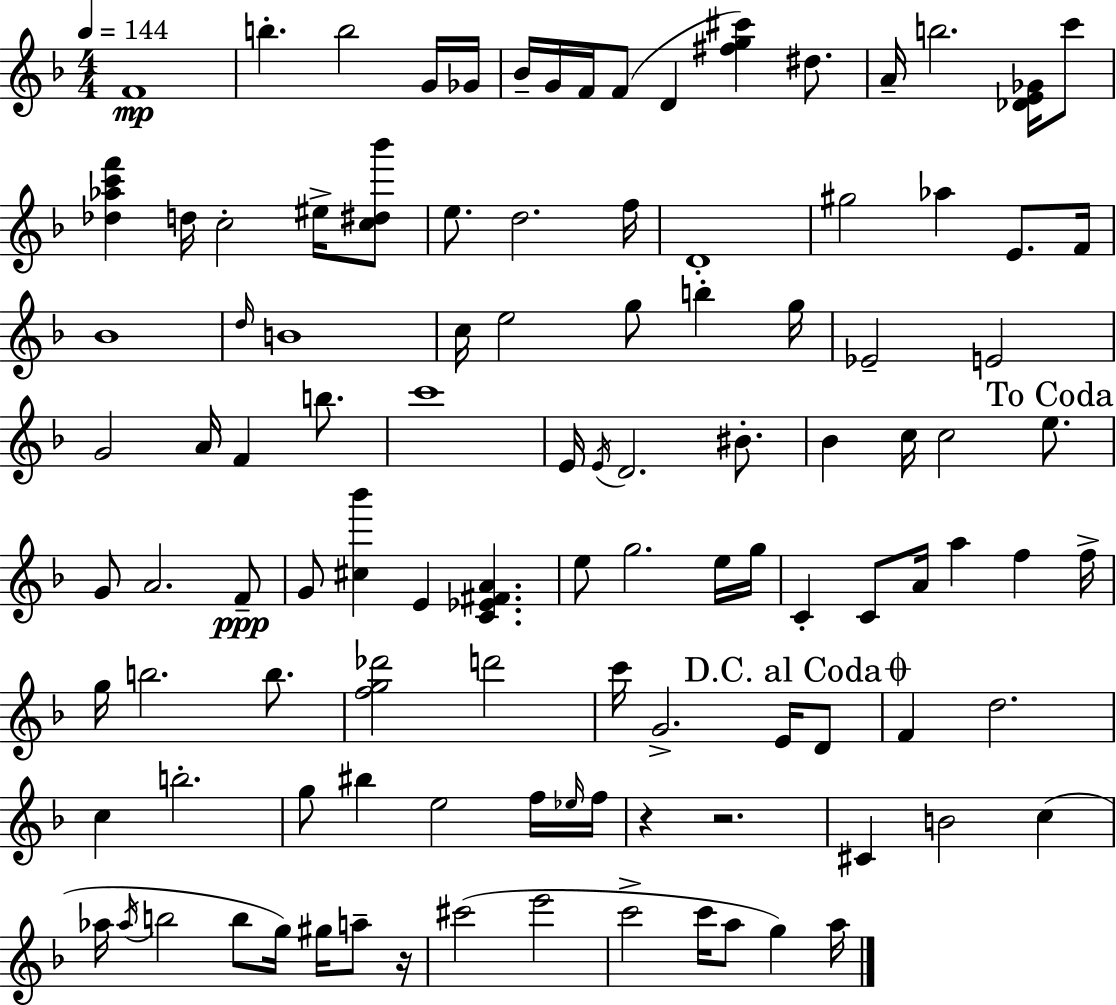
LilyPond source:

{
  \clef treble
  \numericTimeSignature
  \time 4/4
  \key f \major
  \tempo 4 = 144
  f'1\mp | b''4.-. b''2 g'16 ges'16 | bes'16-- g'16 f'16 f'8( d'4 <fis'' g'' cis'''>4) dis''8. | a'16-- b''2. <des' e' ges'>16 c'''8 | \break <des'' aes'' c''' f'''>4 d''16 c''2-. eis''16-> <c'' dis'' bes'''>8 | e''8. d''2. f''16 | d'1-. | gis''2 aes''4 e'8. f'16 | \break bes'1 | \grace { d''16 } b'1 | c''16 e''2 g''8 b''4-. g''16 | ees'2-- e'2 | \break g'2 a'16 f'4 b''8. | c'''1 | e'16 \acciaccatura { e'16 } d'2. bis'8.-. | bes'4 c''16 c''2 e''8. | \break \once \override Score.RehearsalMark.break-visibility = #begin-of-line-invisible \once \override Score.RehearsalMark.self-alignment-X = #RIGHT \mark "To Coda" g'8 a'2. f'8--\ppp | g'8 <cis'' bes'''>4 e'4 <c' ees' fis' a'>4. | e''8 g''2. e''16 g''16 | c'4-. c'8 a'16 a''4 f''4 f''16-> | \break g''16 b''2. b''8. | <f'' g'' des'''>2 d'''2 | c'''16 g'2.-> e'16 d'8 | \once \override Score.RehearsalMark.break-visibility = #begin-of-line-invisible \once \override Score.RehearsalMark.self-alignment-X = #RIGHT \mark "D.C. al Coda" <>^\markup { \musicglyph "scripts.coda" } f'4 d''2. | \break c''4 b''2.-. | g''8 bis''4 e''2 f''16 \grace { ees''16 } f''16 | r4 r2. | cis'4 b'2 c''4( | \break aes''16 \acciaccatura { aes''16 } b''2 b''8 g''16) gis''16 a''8-- r16 | cis'''2( e'''2 | c'''2-> c'''16 a''8 g''4) a''16 | \bar "|."
}